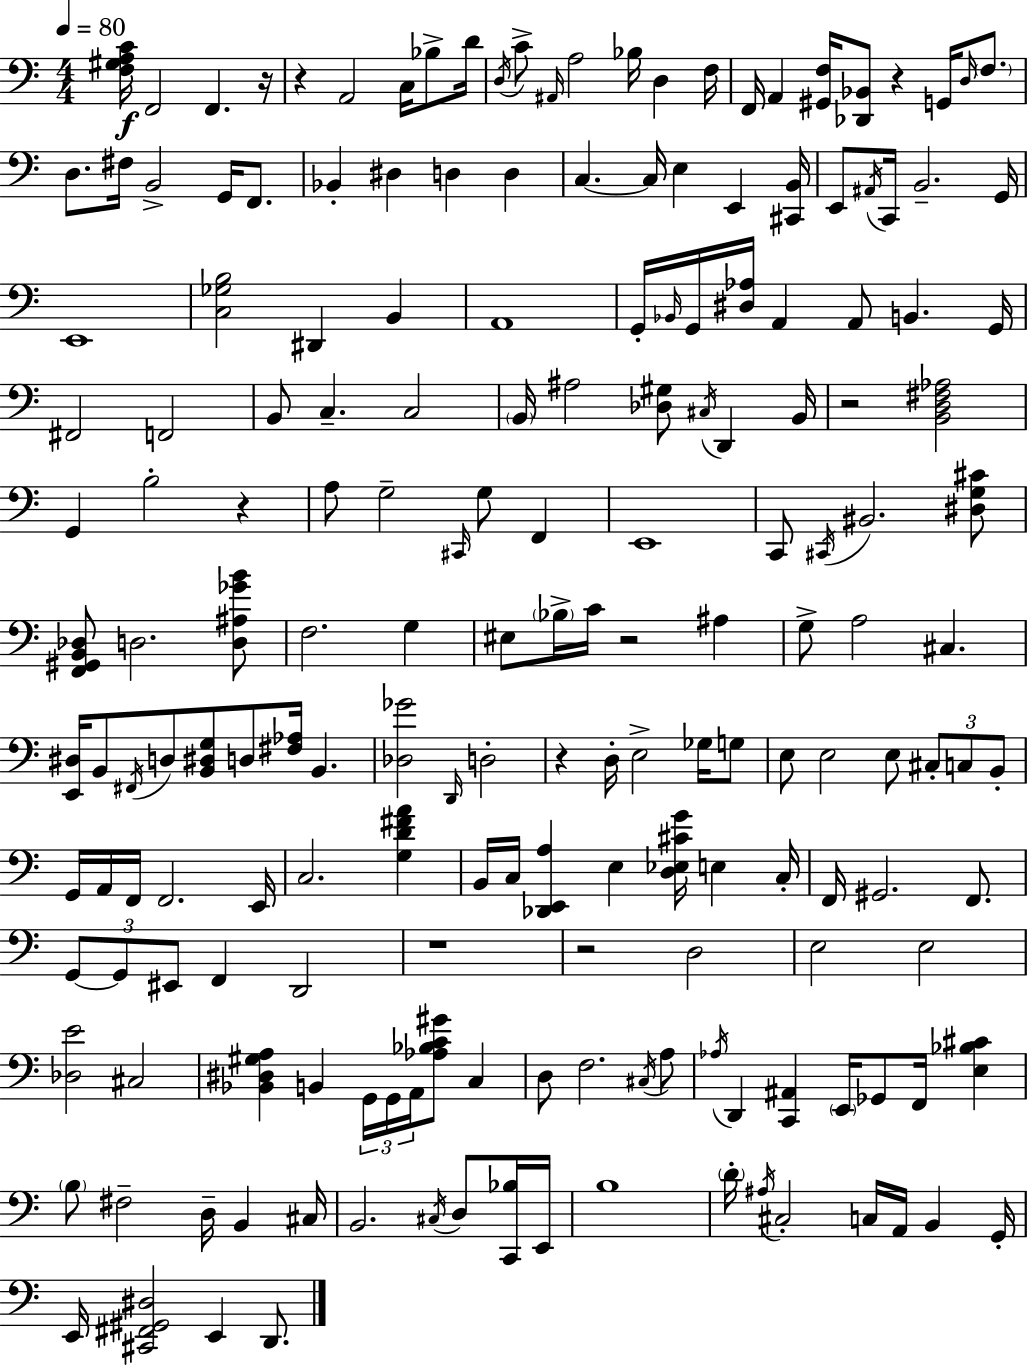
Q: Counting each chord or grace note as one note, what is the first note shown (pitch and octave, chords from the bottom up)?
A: [F3,G#3,A3,C4]